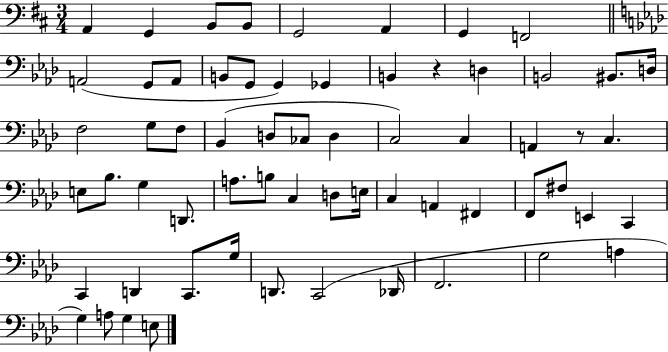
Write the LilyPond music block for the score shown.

{
  \clef bass
  \numericTimeSignature
  \time 3/4
  \key d \major
  a,4 g,4 b,8 b,8 | g,2 a,4 | g,4 f,2 | \bar "||" \break \key f \minor a,2( g,8 a,8 | b,8 g,8 g,4) ges,4 | b,4 r4 d4 | b,2 bis,8. d16 | \break f2 g8 f8 | bes,4( d8 ces8 d4 | c2) c4 | a,4 r8 c4. | \break e8 bes8. g4 d,8. | a8. b8 c4 d8 e16 | c4 a,4 fis,4 | f,8 fis8 e,4 c,4 | \break c,4 d,4 c,8. g16 | d,8. c,2( des,16 | f,2. | g2 a4 | \break g4) a8 g4 e8 | \bar "|."
}